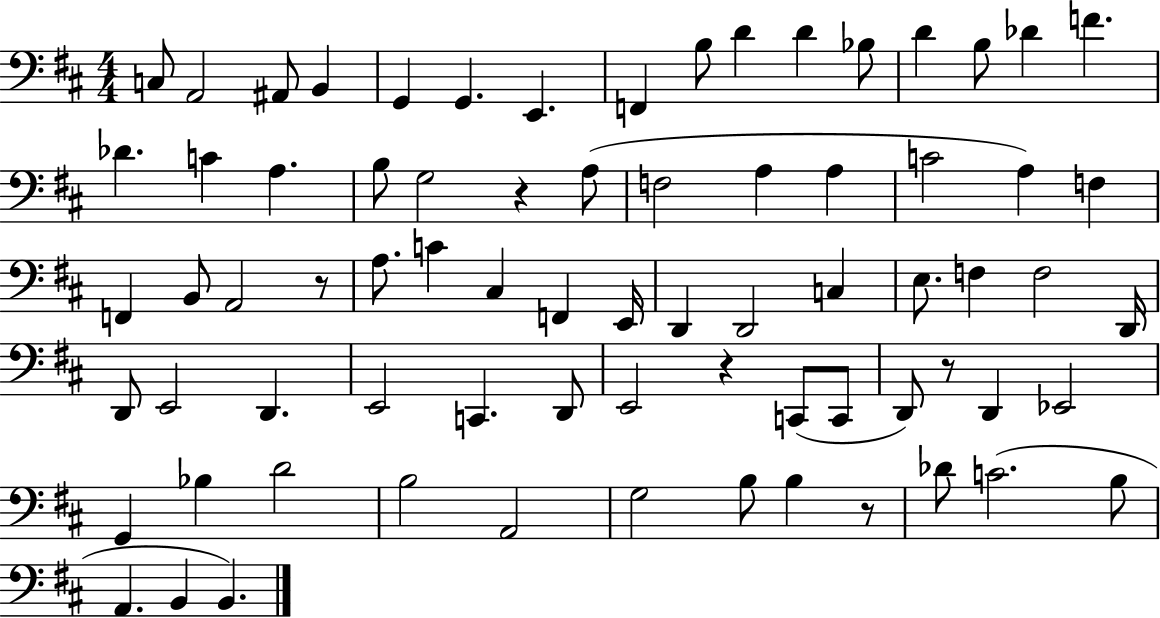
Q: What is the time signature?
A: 4/4